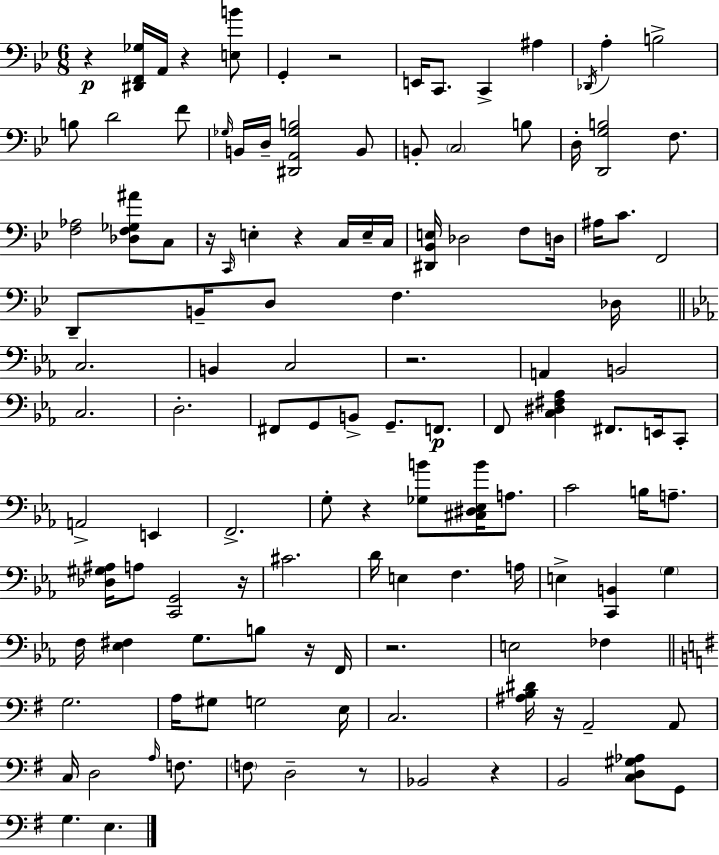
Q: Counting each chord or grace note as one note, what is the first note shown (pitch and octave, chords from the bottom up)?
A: [D#2,F2,Gb3]